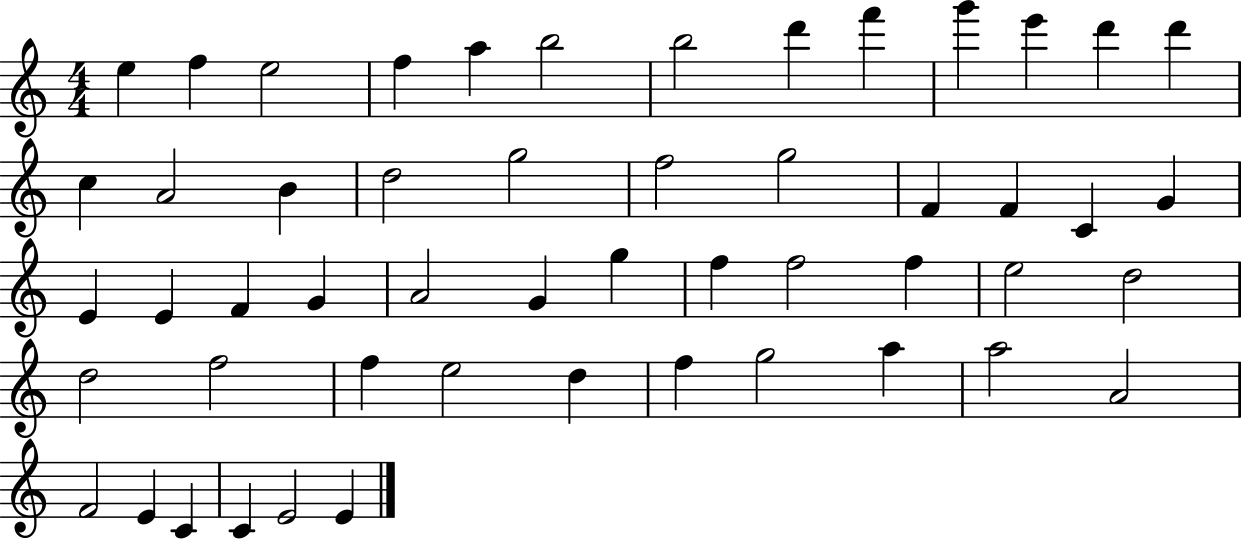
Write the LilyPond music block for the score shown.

{
  \clef treble
  \numericTimeSignature
  \time 4/4
  \key c \major
  e''4 f''4 e''2 | f''4 a''4 b''2 | b''2 d'''4 f'''4 | g'''4 e'''4 d'''4 d'''4 | \break c''4 a'2 b'4 | d''2 g''2 | f''2 g''2 | f'4 f'4 c'4 g'4 | \break e'4 e'4 f'4 g'4 | a'2 g'4 g''4 | f''4 f''2 f''4 | e''2 d''2 | \break d''2 f''2 | f''4 e''2 d''4 | f''4 g''2 a''4 | a''2 a'2 | \break f'2 e'4 c'4 | c'4 e'2 e'4 | \bar "|."
}